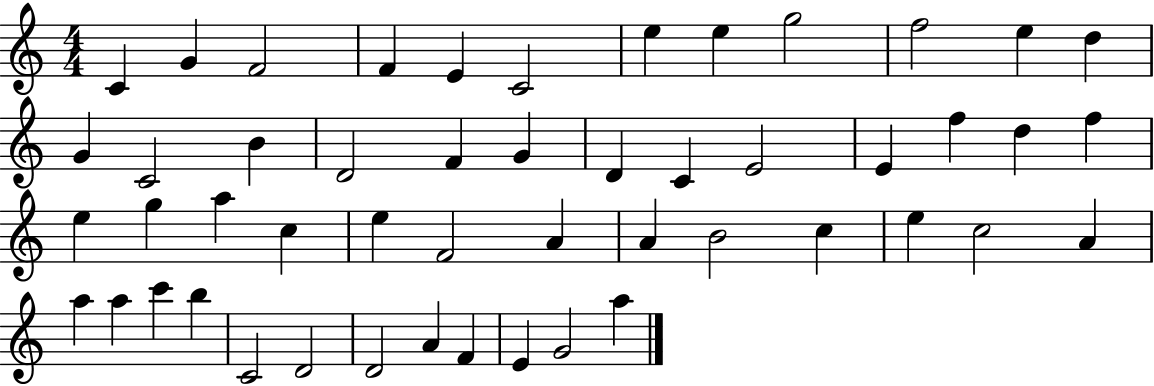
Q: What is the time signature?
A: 4/4